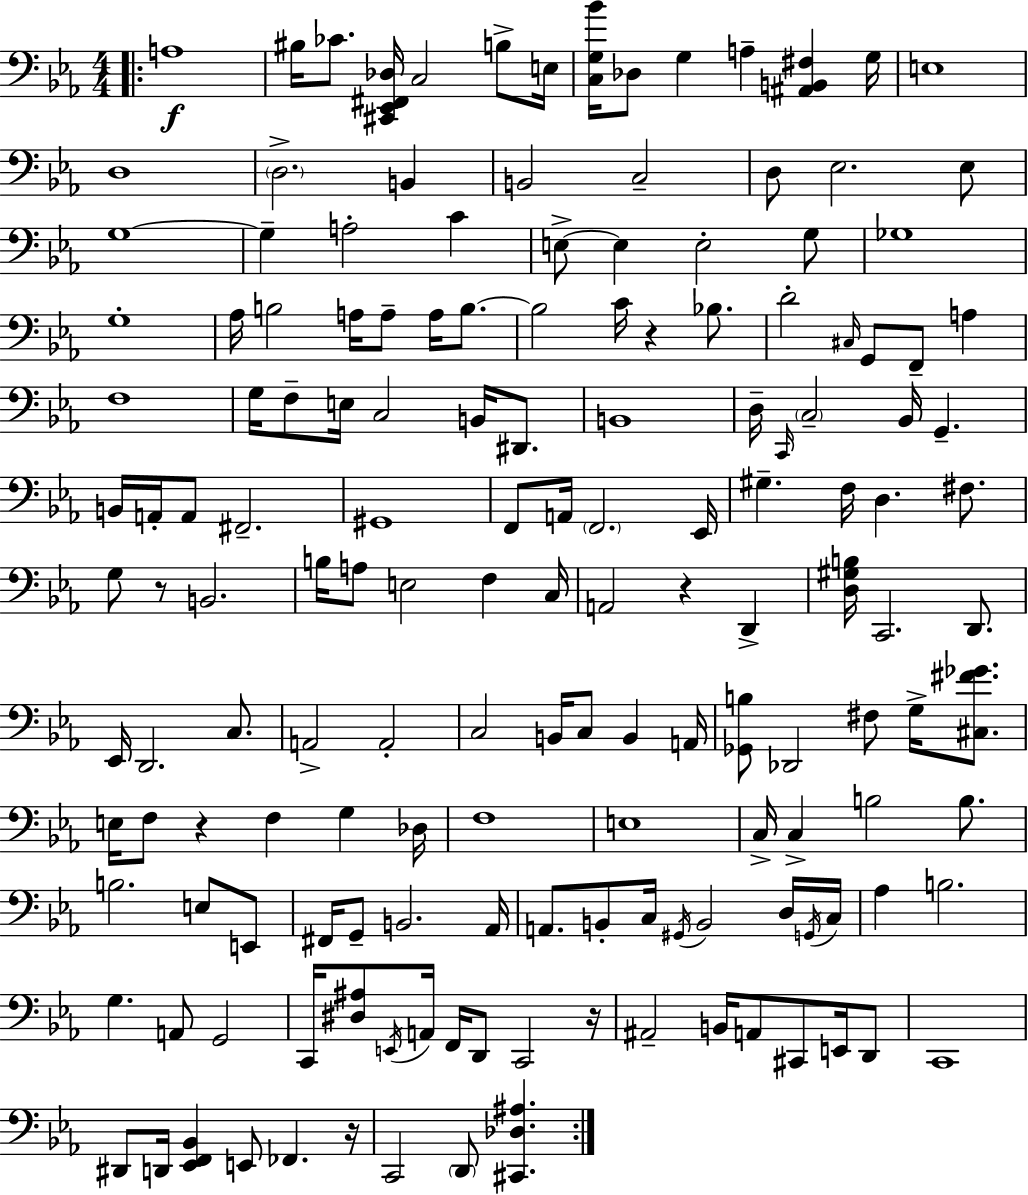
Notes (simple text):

A3/w B#3/s Cb4/e. [C#2,Eb2,F#2,Db3]/s C3/h B3/e E3/s [C3,G3,Bb4]/s Db3/e G3/q A3/q [A#2,B2,F#3]/q G3/s E3/w D3/w D3/h. B2/q B2/h C3/h D3/e Eb3/h. Eb3/e G3/w G3/q A3/h C4/q E3/e E3/q E3/h G3/e Gb3/w G3/w Ab3/s B3/h A3/s A3/e A3/s B3/e. B3/h C4/s R/q Bb3/e. D4/h {C#3/s} G2/e F2/e A3/q F3/w G3/s F3/e E3/s C3/h B2/s D#2/e. B2/w D3/s {C2/s} C3/h Bb2/s G2/q. B2/s A2/s A2/e F#2/h. G#2/w F2/e A2/s F2/h. Eb2/s G#3/q. F3/s D3/q. F#3/e. G3/e R/e B2/h. B3/s A3/e E3/h F3/q C3/s A2/h R/q D2/q [D3,G#3,B3]/s C2/h. D2/e. Eb2/s D2/h. C3/e. A2/h A2/h C3/h B2/s C3/e B2/q A2/s [Gb2,B3]/e Db2/h F#3/e G3/s [C#3,F#4,Gb4]/e. E3/s F3/e R/q F3/q G3/q Db3/s F3/w E3/w C3/s C3/q B3/h B3/e. B3/h. E3/e E2/e F#2/s G2/e B2/h. Ab2/s A2/e. B2/e C3/s {G#2/s} B2/h D3/s {G2/s} C3/s Ab3/q B3/h. G3/q. A2/e G2/h C2/s [D#3,A#3]/e {E2/s} A2/s F2/s D2/e C2/h R/s A#2/h B2/s A2/e C#2/e E2/s D2/e C2/w D#2/e D2/s [Eb2,F2,Bb2]/q E2/e Fb2/q. R/s C2/h D2/e [C#2,Db3,A#3]/q.